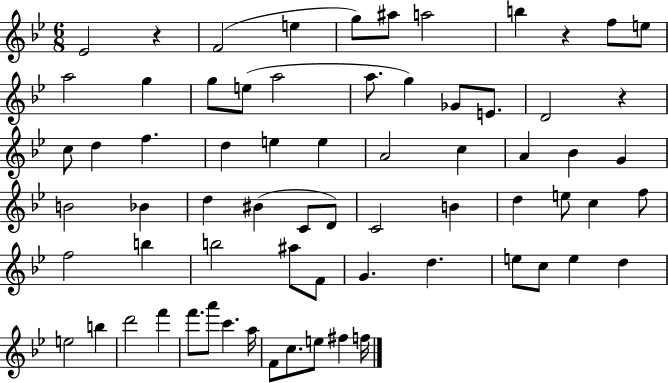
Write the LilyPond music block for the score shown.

{
  \clef treble
  \numericTimeSignature
  \time 6/8
  \key bes \major
  ees'2 r4 | f'2( e''4 | g''8) ais''8 a''2 | b''4 r4 f''8 e''8 | \break a''2 g''4 | g''8 e''8( a''2 | a''8. g''4) ges'8 e'8. | d'2 r4 | \break c''8 d''4 f''4. | d''4 e''4 e''4 | a'2 c''4 | a'4 bes'4 g'4 | \break b'2 bes'4 | d''4 bis'4( c'8 d'8) | c'2 b'4 | d''4 e''8 c''4 f''8 | \break f''2 b''4 | b''2 ais''8 f'8 | g'4. d''4. | e''8 c''8 e''4 d''4 | \break e''2 b''4 | d'''2 f'''4 | f'''8. a'''8 c'''4. a''16 | f'8 c''8. e''8 fis''4 f''16 | \break \bar "|."
}